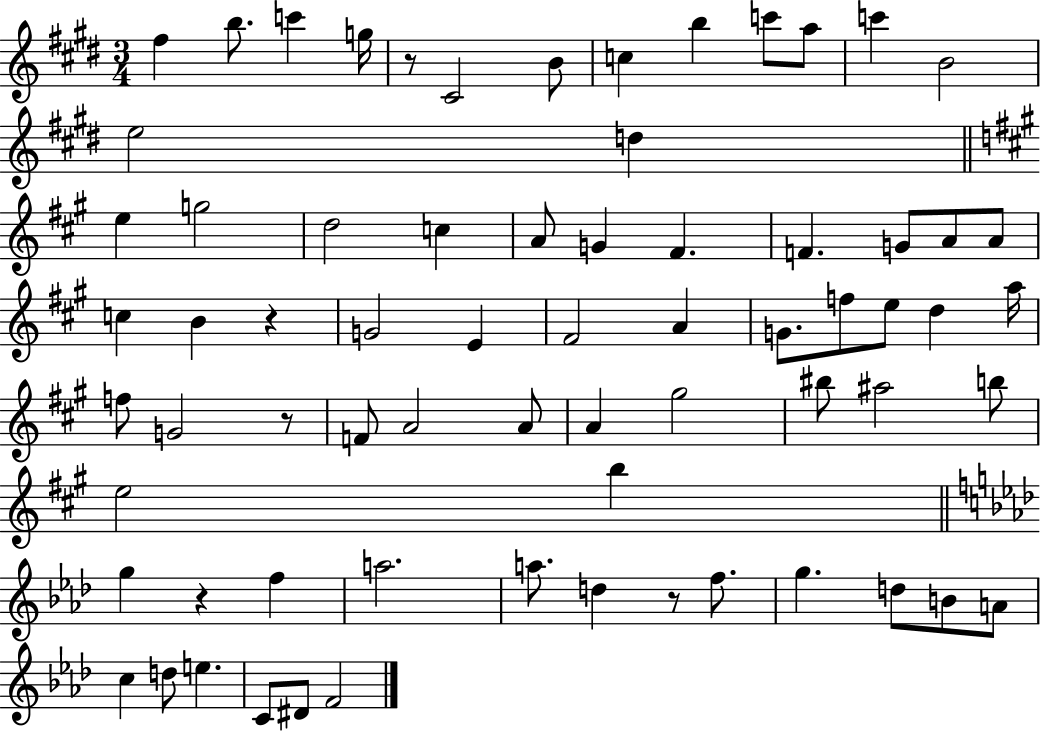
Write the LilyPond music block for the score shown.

{
  \clef treble
  \numericTimeSignature
  \time 3/4
  \key e \major
  fis''4 b''8. c'''4 g''16 | r8 cis'2 b'8 | c''4 b''4 c'''8 a''8 | c'''4 b'2 | \break e''2 d''4 | \bar "||" \break \key a \major e''4 g''2 | d''2 c''4 | a'8 g'4 fis'4. | f'4. g'8 a'8 a'8 | \break c''4 b'4 r4 | g'2 e'4 | fis'2 a'4 | g'8. f''8 e''8 d''4 a''16 | \break f''8 g'2 r8 | f'8 a'2 a'8 | a'4 gis''2 | bis''8 ais''2 b''8 | \break e''2 b''4 | \bar "||" \break \key aes \major g''4 r4 f''4 | a''2. | a''8. d''4 r8 f''8. | g''4. d''8 b'8 a'8 | \break c''4 d''8 e''4. | c'8 dis'8 f'2 | \bar "|."
}